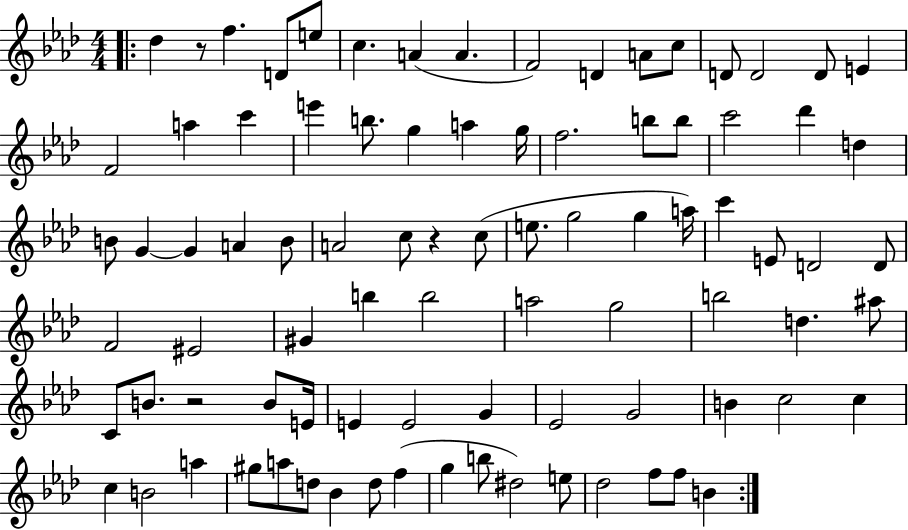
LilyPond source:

{
  \clef treble
  \numericTimeSignature
  \time 4/4
  \key aes \major
  \repeat volta 2 { \bar ".|:" des''4 r8 f''4. d'8 e''8 | c''4. a'4( a'4. | f'2) d'4 a'8 c''8 | d'8 d'2 d'8 e'4 | \break f'2 a''4 c'''4 | e'''4 b''8. g''4 a''4 g''16 | f''2. b''8 b''8 | c'''2 des'''4 d''4 | \break b'8 g'4~ g'4 a'4 b'8 | a'2 c''8 r4 c''8( | e''8. g''2 g''4 a''16) | c'''4 e'8 d'2 d'8 | \break f'2 eis'2 | gis'4 b''4 b''2 | a''2 g''2 | b''2 d''4. ais''8 | \break c'8 b'8. r2 b'8 e'16 | e'4 e'2 g'4 | ees'2 g'2 | b'4 c''2 c''4 | \break c''4 b'2 a''4 | gis''8 a''8 d''8 bes'4 d''8 f''4( | g''4 b''8 dis''2) e''8 | des''2 f''8 f''8 b'4 | \break }
}